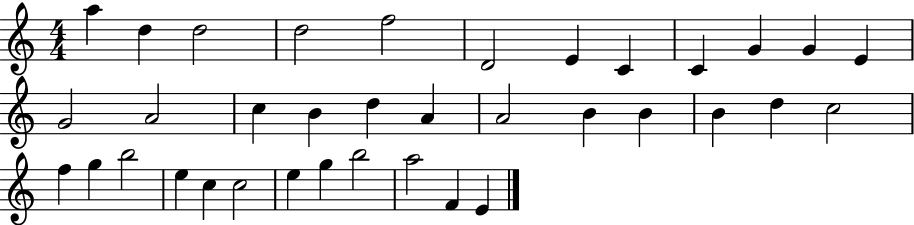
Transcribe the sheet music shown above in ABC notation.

X:1
T:
M:4/4
L:1/8
K:C
a2 d2 d4 | d4 f4 | D4 E2 C2 | C2 G2 G2 E2 |
G4 A4 | c2 B2 d2 A2 | A4 B2 B2 | B2 d2 c4 |
f2 g2 b4 | e2 c2 c4 | e2 g2 b4 | a4 F2 E2 |]